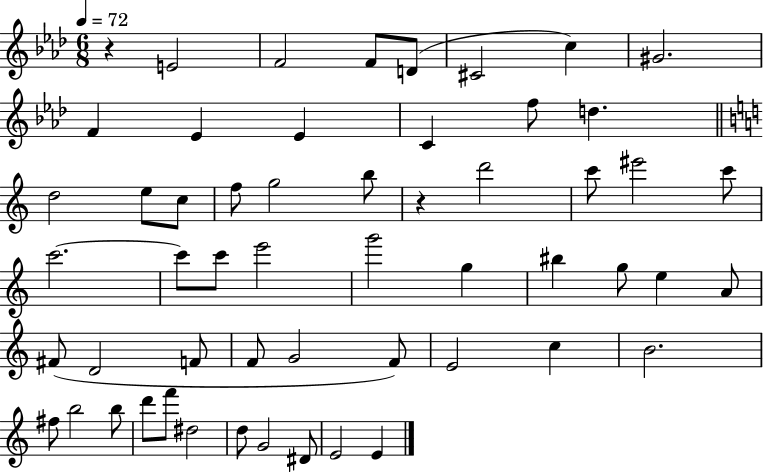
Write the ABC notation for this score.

X:1
T:
M:6/8
L:1/8
Q:1/4=72
K:Ab
z2 =E4 | F4 F (=D | ^C4 =c2) | ^G6 |
F2 E2 E2 | C2 f =d3 ||
K:C
d4 e c | f g4 b | z2 d'4 | c' ^e'4 c' |
c'6- | c' c' e'4 | g'4 g2 | ^b2 g e2 A |
(^F D4 =F | F G4 F) | E4 c2 | B6 |
^f b4 b | d' f' ^d4 | d G4 ^D | E4 E2 |]